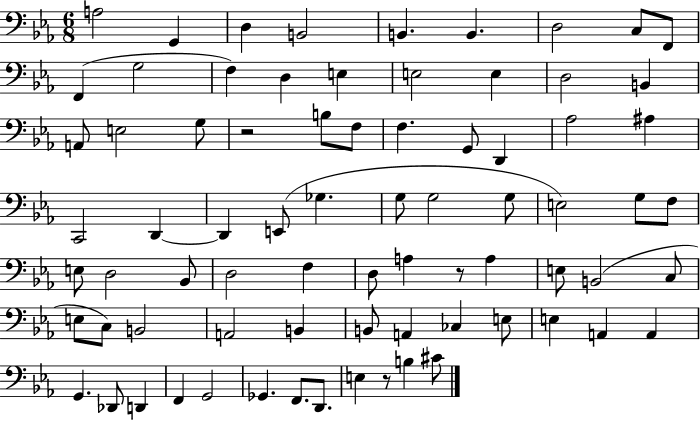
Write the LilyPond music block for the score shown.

{
  \clef bass
  \numericTimeSignature
  \time 6/8
  \key ees \major
  a2 g,4 | d4 b,2 | b,4. b,4. | d2 c8 f,8 | \break f,4( g2 | f4) d4 e4 | e2 e4 | d2 b,4 | \break a,8 e2 g8 | r2 b8 f8 | f4. g,8 d,4 | aes2 ais4 | \break c,2 d,4~ | d,4 e,8( ges4. | g8 g2 g8 | e2) g8 f8 | \break e8 d2 bes,8 | d2 f4 | d8 a4 r8 a4 | e8 b,2( c8 | \break e8 c8) b,2 | a,2 b,4 | b,8 a,4 ces4 e8 | e4 a,4 a,4 | \break g,4. des,8 d,4 | f,4 g,2 | ges,4. f,8. d,8. | e4 r8 b4 cis'8 | \break \bar "|."
}